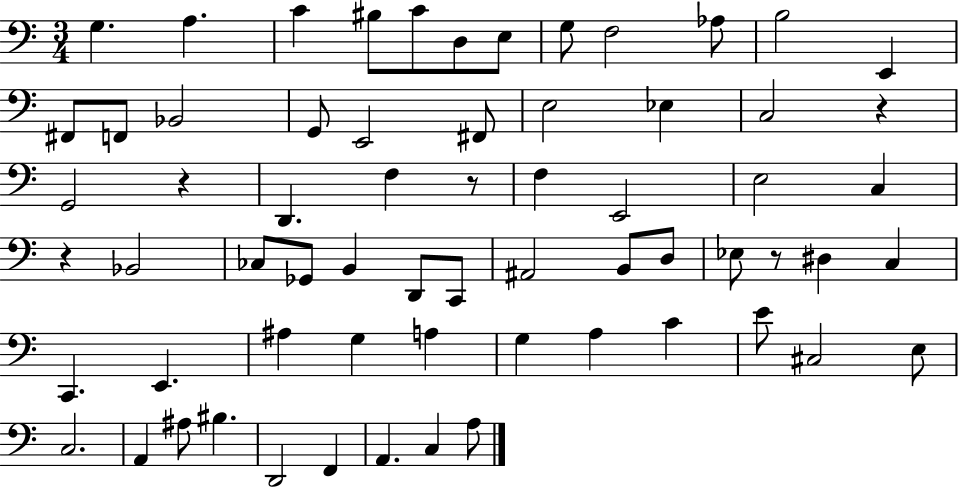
{
  \clef bass
  \numericTimeSignature
  \time 3/4
  \key c \major
  g4. a4. | c'4 bis8 c'8 d8 e8 | g8 f2 aes8 | b2 e,4 | \break fis,8 f,8 bes,2 | g,8 e,2 fis,8 | e2 ees4 | c2 r4 | \break g,2 r4 | d,4. f4 r8 | f4 e,2 | e2 c4 | \break r4 bes,2 | ces8 ges,8 b,4 d,8 c,8 | ais,2 b,8 d8 | ees8 r8 dis4 c4 | \break c,4. e,4. | ais4 g4 a4 | g4 a4 c'4 | e'8 cis2 e8 | \break c2. | a,4 ais8 bis4. | d,2 f,4 | a,4. c4 a8 | \break \bar "|."
}